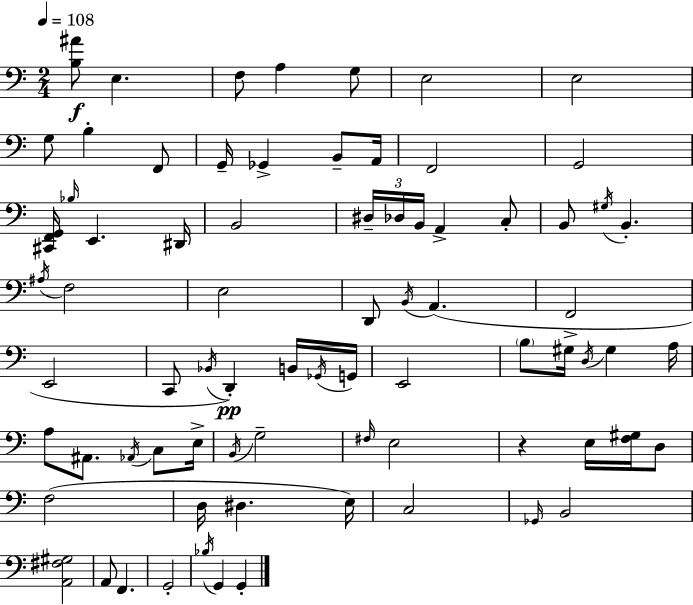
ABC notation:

X:1
T:
M:2/4
L:1/8
Q:1/4=108
K:Am clef=bass
!f![B,^A] E,3 | F, A,2 G, | E,4 | E,4 |
G, .B,2 F,, | !tenuto!G,,/2 !accent!_G,,2 !tenuto!B,, A,,/2 | F,,4 | G,,4 |
[^C,,F,,G,,]/2 {_B,/2} E,,3 ^D,,/2 | B,,4 | (3!tenuto!^D,/2 _D,/2 B,,/2 !accent!A,,2 .C, | B,, {/^G,/2} .B,,3 |
{/^A,/2} F,4 | E,4 | D,, {/B,,/2} (A,,3 | !accent!F,,4 |
E,,4 | C,, {/_B,,/2} !pp!.D,,2) =B,,/2 {/_G,,/2} =G,,/2 | E,,4 | B, ^G,/2 {/D,/2} ^G,2 A,/2 |
A, ^A,,3/2 {/_A,,/2} C, !accent!E,/2 | {/B,,/2} !tenuto!G,4 | {^F,/2} E,4 | z2 E,/2 [F,^G,]/2 D, |
(F,4 | D,/2 ^D,3 E,/2) | C,4 | {_G,,/2} B,,4 |
[A,,^F,^G,]4 | A,, F,,3 | .G,,4 | {/_B,/2} G,,2 .G,,2 |]